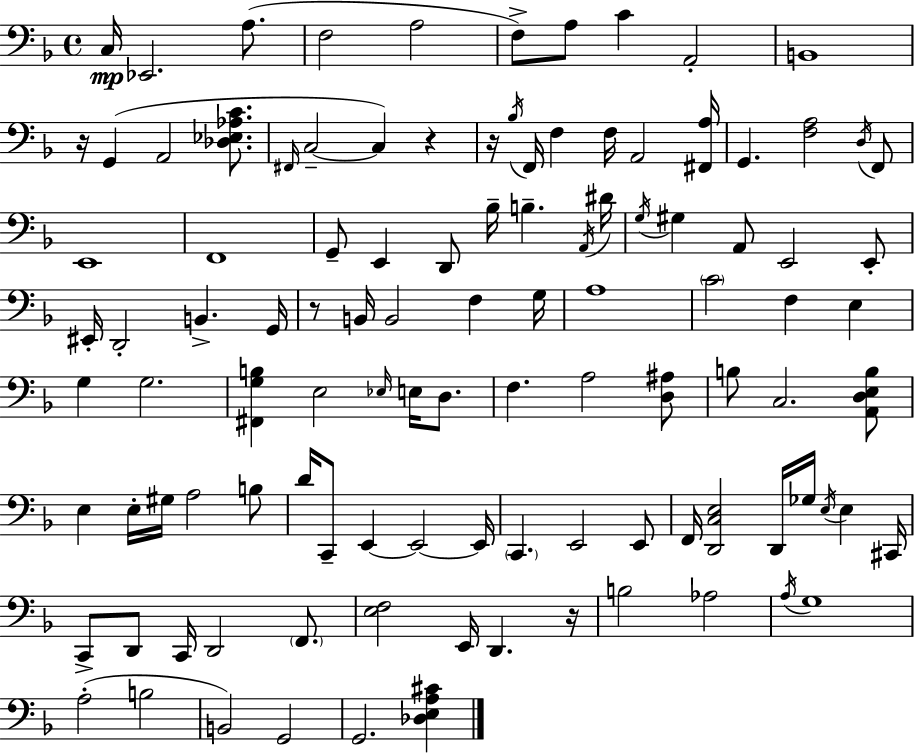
C3/s Eb2/h. A3/e. F3/h A3/h F3/e A3/e C4/q A2/h B2/w R/s G2/q A2/h [Db3,Eb3,Ab3,C4]/e. {F#2/s} C3/h C3/q R/q R/s {Bb3/s} F2/s F3/q F3/s A2/h [F#2,A3]/s G2/q. [F3,A3]/h {D3/s} F2/e E2/w F2/w G2/e E2/q D2/e Bb3/s B3/q. {A2/s} D#4/s {G3/s} G#3/q A2/e E2/h E2/e E#2/s D2/h B2/q. G2/s R/e B2/s B2/h F3/q G3/s A3/w C4/h F3/q E3/q G3/q G3/h. [F#2,G3,B3]/q E3/h {Eb3/s} E3/s D3/e. F3/q. A3/h [D3,A#3]/e B3/e C3/h. [A2,D3,E3,B3]/e E3/q E3/s G#3/s A3/h B3/e D4/s C2/e E2/q E2/h E2/s C2/q. E2/h E2/e F2/s [D2,C3,E3]/h D2/s Gb3/s {E3/s} E3/q C#2/s C2/e D2/e C2/s D2/h F2/e. [E3,F3]/h E2/s D2/q. R/s B3/h Ab3/h {A3/s} G3/w A3/h B3/h B2/h G2/h G2/h. [Db3,E3,A3,C#4]/q